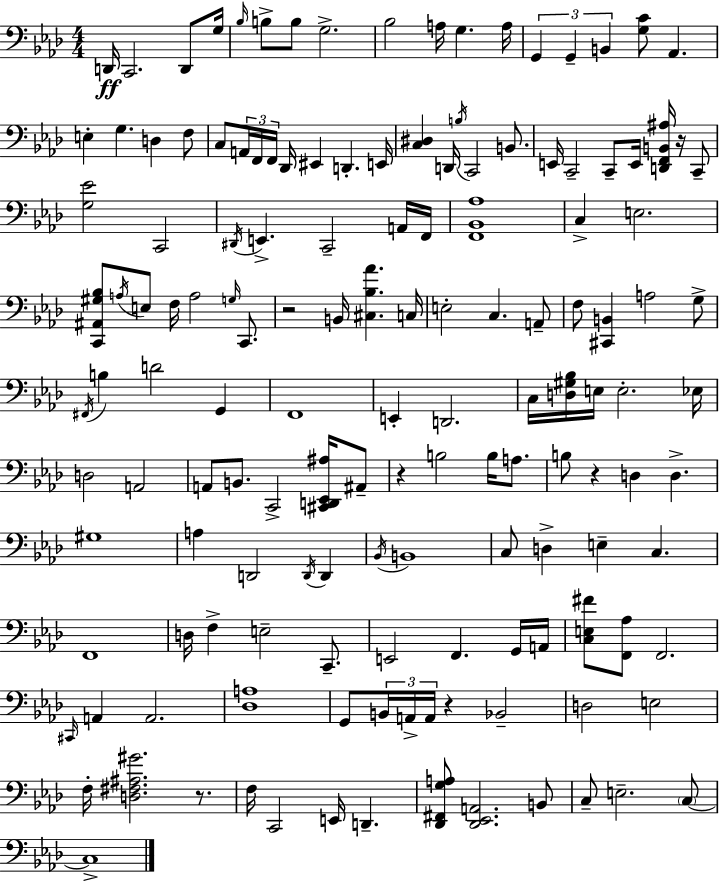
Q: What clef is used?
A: bass